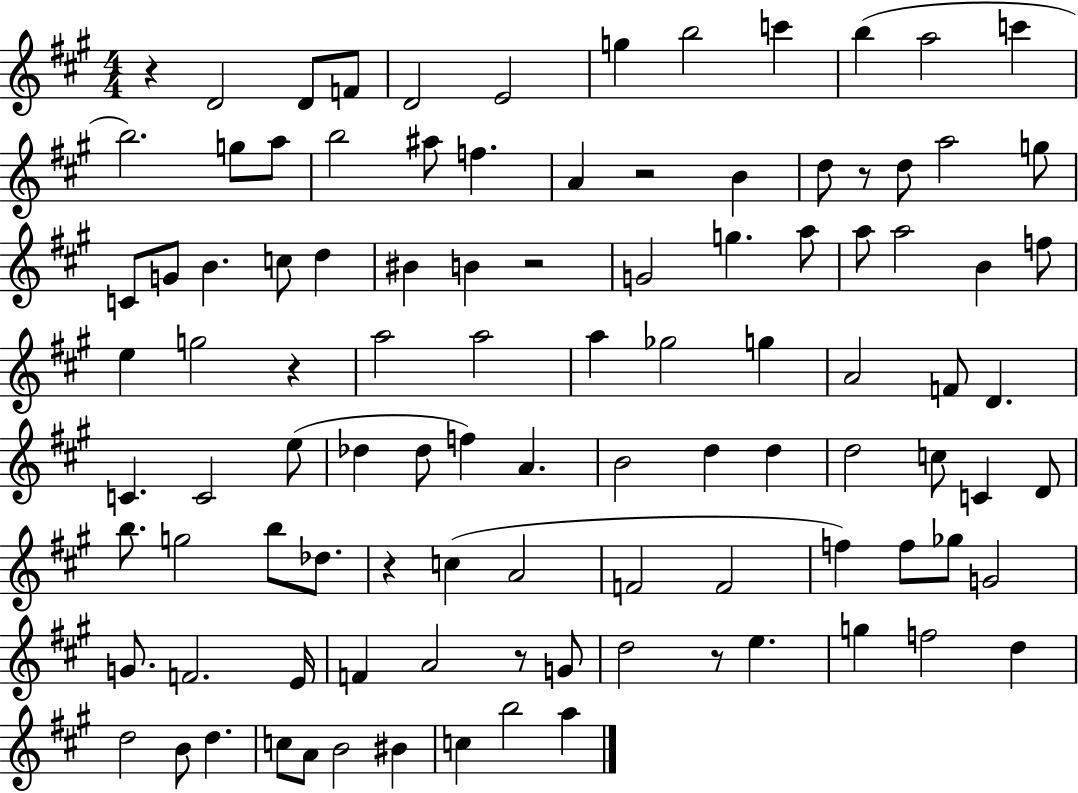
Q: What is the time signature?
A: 4/4